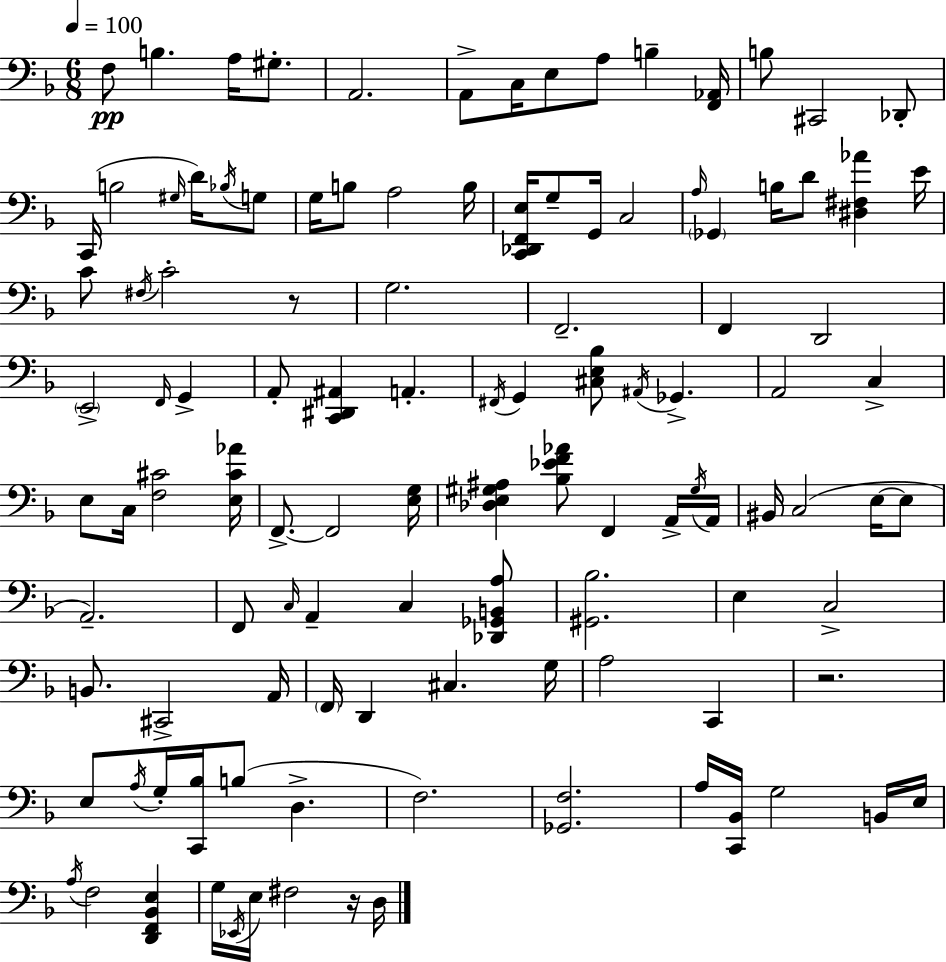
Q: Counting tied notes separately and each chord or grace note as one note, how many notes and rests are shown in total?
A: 113